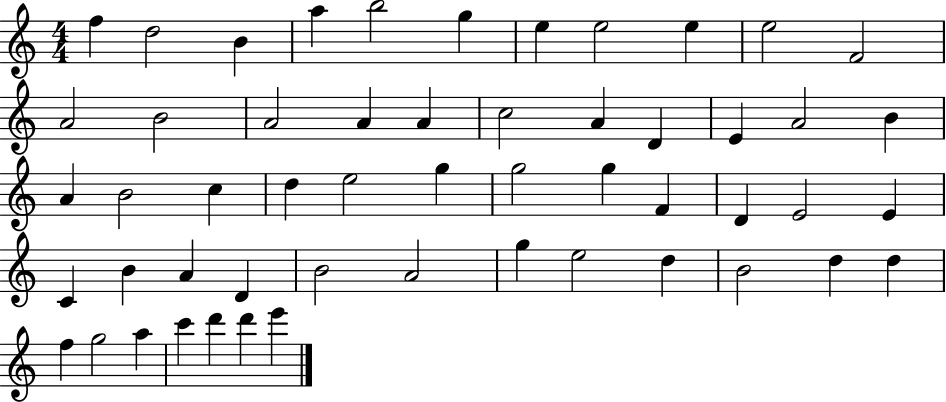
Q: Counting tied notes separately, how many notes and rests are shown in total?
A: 53